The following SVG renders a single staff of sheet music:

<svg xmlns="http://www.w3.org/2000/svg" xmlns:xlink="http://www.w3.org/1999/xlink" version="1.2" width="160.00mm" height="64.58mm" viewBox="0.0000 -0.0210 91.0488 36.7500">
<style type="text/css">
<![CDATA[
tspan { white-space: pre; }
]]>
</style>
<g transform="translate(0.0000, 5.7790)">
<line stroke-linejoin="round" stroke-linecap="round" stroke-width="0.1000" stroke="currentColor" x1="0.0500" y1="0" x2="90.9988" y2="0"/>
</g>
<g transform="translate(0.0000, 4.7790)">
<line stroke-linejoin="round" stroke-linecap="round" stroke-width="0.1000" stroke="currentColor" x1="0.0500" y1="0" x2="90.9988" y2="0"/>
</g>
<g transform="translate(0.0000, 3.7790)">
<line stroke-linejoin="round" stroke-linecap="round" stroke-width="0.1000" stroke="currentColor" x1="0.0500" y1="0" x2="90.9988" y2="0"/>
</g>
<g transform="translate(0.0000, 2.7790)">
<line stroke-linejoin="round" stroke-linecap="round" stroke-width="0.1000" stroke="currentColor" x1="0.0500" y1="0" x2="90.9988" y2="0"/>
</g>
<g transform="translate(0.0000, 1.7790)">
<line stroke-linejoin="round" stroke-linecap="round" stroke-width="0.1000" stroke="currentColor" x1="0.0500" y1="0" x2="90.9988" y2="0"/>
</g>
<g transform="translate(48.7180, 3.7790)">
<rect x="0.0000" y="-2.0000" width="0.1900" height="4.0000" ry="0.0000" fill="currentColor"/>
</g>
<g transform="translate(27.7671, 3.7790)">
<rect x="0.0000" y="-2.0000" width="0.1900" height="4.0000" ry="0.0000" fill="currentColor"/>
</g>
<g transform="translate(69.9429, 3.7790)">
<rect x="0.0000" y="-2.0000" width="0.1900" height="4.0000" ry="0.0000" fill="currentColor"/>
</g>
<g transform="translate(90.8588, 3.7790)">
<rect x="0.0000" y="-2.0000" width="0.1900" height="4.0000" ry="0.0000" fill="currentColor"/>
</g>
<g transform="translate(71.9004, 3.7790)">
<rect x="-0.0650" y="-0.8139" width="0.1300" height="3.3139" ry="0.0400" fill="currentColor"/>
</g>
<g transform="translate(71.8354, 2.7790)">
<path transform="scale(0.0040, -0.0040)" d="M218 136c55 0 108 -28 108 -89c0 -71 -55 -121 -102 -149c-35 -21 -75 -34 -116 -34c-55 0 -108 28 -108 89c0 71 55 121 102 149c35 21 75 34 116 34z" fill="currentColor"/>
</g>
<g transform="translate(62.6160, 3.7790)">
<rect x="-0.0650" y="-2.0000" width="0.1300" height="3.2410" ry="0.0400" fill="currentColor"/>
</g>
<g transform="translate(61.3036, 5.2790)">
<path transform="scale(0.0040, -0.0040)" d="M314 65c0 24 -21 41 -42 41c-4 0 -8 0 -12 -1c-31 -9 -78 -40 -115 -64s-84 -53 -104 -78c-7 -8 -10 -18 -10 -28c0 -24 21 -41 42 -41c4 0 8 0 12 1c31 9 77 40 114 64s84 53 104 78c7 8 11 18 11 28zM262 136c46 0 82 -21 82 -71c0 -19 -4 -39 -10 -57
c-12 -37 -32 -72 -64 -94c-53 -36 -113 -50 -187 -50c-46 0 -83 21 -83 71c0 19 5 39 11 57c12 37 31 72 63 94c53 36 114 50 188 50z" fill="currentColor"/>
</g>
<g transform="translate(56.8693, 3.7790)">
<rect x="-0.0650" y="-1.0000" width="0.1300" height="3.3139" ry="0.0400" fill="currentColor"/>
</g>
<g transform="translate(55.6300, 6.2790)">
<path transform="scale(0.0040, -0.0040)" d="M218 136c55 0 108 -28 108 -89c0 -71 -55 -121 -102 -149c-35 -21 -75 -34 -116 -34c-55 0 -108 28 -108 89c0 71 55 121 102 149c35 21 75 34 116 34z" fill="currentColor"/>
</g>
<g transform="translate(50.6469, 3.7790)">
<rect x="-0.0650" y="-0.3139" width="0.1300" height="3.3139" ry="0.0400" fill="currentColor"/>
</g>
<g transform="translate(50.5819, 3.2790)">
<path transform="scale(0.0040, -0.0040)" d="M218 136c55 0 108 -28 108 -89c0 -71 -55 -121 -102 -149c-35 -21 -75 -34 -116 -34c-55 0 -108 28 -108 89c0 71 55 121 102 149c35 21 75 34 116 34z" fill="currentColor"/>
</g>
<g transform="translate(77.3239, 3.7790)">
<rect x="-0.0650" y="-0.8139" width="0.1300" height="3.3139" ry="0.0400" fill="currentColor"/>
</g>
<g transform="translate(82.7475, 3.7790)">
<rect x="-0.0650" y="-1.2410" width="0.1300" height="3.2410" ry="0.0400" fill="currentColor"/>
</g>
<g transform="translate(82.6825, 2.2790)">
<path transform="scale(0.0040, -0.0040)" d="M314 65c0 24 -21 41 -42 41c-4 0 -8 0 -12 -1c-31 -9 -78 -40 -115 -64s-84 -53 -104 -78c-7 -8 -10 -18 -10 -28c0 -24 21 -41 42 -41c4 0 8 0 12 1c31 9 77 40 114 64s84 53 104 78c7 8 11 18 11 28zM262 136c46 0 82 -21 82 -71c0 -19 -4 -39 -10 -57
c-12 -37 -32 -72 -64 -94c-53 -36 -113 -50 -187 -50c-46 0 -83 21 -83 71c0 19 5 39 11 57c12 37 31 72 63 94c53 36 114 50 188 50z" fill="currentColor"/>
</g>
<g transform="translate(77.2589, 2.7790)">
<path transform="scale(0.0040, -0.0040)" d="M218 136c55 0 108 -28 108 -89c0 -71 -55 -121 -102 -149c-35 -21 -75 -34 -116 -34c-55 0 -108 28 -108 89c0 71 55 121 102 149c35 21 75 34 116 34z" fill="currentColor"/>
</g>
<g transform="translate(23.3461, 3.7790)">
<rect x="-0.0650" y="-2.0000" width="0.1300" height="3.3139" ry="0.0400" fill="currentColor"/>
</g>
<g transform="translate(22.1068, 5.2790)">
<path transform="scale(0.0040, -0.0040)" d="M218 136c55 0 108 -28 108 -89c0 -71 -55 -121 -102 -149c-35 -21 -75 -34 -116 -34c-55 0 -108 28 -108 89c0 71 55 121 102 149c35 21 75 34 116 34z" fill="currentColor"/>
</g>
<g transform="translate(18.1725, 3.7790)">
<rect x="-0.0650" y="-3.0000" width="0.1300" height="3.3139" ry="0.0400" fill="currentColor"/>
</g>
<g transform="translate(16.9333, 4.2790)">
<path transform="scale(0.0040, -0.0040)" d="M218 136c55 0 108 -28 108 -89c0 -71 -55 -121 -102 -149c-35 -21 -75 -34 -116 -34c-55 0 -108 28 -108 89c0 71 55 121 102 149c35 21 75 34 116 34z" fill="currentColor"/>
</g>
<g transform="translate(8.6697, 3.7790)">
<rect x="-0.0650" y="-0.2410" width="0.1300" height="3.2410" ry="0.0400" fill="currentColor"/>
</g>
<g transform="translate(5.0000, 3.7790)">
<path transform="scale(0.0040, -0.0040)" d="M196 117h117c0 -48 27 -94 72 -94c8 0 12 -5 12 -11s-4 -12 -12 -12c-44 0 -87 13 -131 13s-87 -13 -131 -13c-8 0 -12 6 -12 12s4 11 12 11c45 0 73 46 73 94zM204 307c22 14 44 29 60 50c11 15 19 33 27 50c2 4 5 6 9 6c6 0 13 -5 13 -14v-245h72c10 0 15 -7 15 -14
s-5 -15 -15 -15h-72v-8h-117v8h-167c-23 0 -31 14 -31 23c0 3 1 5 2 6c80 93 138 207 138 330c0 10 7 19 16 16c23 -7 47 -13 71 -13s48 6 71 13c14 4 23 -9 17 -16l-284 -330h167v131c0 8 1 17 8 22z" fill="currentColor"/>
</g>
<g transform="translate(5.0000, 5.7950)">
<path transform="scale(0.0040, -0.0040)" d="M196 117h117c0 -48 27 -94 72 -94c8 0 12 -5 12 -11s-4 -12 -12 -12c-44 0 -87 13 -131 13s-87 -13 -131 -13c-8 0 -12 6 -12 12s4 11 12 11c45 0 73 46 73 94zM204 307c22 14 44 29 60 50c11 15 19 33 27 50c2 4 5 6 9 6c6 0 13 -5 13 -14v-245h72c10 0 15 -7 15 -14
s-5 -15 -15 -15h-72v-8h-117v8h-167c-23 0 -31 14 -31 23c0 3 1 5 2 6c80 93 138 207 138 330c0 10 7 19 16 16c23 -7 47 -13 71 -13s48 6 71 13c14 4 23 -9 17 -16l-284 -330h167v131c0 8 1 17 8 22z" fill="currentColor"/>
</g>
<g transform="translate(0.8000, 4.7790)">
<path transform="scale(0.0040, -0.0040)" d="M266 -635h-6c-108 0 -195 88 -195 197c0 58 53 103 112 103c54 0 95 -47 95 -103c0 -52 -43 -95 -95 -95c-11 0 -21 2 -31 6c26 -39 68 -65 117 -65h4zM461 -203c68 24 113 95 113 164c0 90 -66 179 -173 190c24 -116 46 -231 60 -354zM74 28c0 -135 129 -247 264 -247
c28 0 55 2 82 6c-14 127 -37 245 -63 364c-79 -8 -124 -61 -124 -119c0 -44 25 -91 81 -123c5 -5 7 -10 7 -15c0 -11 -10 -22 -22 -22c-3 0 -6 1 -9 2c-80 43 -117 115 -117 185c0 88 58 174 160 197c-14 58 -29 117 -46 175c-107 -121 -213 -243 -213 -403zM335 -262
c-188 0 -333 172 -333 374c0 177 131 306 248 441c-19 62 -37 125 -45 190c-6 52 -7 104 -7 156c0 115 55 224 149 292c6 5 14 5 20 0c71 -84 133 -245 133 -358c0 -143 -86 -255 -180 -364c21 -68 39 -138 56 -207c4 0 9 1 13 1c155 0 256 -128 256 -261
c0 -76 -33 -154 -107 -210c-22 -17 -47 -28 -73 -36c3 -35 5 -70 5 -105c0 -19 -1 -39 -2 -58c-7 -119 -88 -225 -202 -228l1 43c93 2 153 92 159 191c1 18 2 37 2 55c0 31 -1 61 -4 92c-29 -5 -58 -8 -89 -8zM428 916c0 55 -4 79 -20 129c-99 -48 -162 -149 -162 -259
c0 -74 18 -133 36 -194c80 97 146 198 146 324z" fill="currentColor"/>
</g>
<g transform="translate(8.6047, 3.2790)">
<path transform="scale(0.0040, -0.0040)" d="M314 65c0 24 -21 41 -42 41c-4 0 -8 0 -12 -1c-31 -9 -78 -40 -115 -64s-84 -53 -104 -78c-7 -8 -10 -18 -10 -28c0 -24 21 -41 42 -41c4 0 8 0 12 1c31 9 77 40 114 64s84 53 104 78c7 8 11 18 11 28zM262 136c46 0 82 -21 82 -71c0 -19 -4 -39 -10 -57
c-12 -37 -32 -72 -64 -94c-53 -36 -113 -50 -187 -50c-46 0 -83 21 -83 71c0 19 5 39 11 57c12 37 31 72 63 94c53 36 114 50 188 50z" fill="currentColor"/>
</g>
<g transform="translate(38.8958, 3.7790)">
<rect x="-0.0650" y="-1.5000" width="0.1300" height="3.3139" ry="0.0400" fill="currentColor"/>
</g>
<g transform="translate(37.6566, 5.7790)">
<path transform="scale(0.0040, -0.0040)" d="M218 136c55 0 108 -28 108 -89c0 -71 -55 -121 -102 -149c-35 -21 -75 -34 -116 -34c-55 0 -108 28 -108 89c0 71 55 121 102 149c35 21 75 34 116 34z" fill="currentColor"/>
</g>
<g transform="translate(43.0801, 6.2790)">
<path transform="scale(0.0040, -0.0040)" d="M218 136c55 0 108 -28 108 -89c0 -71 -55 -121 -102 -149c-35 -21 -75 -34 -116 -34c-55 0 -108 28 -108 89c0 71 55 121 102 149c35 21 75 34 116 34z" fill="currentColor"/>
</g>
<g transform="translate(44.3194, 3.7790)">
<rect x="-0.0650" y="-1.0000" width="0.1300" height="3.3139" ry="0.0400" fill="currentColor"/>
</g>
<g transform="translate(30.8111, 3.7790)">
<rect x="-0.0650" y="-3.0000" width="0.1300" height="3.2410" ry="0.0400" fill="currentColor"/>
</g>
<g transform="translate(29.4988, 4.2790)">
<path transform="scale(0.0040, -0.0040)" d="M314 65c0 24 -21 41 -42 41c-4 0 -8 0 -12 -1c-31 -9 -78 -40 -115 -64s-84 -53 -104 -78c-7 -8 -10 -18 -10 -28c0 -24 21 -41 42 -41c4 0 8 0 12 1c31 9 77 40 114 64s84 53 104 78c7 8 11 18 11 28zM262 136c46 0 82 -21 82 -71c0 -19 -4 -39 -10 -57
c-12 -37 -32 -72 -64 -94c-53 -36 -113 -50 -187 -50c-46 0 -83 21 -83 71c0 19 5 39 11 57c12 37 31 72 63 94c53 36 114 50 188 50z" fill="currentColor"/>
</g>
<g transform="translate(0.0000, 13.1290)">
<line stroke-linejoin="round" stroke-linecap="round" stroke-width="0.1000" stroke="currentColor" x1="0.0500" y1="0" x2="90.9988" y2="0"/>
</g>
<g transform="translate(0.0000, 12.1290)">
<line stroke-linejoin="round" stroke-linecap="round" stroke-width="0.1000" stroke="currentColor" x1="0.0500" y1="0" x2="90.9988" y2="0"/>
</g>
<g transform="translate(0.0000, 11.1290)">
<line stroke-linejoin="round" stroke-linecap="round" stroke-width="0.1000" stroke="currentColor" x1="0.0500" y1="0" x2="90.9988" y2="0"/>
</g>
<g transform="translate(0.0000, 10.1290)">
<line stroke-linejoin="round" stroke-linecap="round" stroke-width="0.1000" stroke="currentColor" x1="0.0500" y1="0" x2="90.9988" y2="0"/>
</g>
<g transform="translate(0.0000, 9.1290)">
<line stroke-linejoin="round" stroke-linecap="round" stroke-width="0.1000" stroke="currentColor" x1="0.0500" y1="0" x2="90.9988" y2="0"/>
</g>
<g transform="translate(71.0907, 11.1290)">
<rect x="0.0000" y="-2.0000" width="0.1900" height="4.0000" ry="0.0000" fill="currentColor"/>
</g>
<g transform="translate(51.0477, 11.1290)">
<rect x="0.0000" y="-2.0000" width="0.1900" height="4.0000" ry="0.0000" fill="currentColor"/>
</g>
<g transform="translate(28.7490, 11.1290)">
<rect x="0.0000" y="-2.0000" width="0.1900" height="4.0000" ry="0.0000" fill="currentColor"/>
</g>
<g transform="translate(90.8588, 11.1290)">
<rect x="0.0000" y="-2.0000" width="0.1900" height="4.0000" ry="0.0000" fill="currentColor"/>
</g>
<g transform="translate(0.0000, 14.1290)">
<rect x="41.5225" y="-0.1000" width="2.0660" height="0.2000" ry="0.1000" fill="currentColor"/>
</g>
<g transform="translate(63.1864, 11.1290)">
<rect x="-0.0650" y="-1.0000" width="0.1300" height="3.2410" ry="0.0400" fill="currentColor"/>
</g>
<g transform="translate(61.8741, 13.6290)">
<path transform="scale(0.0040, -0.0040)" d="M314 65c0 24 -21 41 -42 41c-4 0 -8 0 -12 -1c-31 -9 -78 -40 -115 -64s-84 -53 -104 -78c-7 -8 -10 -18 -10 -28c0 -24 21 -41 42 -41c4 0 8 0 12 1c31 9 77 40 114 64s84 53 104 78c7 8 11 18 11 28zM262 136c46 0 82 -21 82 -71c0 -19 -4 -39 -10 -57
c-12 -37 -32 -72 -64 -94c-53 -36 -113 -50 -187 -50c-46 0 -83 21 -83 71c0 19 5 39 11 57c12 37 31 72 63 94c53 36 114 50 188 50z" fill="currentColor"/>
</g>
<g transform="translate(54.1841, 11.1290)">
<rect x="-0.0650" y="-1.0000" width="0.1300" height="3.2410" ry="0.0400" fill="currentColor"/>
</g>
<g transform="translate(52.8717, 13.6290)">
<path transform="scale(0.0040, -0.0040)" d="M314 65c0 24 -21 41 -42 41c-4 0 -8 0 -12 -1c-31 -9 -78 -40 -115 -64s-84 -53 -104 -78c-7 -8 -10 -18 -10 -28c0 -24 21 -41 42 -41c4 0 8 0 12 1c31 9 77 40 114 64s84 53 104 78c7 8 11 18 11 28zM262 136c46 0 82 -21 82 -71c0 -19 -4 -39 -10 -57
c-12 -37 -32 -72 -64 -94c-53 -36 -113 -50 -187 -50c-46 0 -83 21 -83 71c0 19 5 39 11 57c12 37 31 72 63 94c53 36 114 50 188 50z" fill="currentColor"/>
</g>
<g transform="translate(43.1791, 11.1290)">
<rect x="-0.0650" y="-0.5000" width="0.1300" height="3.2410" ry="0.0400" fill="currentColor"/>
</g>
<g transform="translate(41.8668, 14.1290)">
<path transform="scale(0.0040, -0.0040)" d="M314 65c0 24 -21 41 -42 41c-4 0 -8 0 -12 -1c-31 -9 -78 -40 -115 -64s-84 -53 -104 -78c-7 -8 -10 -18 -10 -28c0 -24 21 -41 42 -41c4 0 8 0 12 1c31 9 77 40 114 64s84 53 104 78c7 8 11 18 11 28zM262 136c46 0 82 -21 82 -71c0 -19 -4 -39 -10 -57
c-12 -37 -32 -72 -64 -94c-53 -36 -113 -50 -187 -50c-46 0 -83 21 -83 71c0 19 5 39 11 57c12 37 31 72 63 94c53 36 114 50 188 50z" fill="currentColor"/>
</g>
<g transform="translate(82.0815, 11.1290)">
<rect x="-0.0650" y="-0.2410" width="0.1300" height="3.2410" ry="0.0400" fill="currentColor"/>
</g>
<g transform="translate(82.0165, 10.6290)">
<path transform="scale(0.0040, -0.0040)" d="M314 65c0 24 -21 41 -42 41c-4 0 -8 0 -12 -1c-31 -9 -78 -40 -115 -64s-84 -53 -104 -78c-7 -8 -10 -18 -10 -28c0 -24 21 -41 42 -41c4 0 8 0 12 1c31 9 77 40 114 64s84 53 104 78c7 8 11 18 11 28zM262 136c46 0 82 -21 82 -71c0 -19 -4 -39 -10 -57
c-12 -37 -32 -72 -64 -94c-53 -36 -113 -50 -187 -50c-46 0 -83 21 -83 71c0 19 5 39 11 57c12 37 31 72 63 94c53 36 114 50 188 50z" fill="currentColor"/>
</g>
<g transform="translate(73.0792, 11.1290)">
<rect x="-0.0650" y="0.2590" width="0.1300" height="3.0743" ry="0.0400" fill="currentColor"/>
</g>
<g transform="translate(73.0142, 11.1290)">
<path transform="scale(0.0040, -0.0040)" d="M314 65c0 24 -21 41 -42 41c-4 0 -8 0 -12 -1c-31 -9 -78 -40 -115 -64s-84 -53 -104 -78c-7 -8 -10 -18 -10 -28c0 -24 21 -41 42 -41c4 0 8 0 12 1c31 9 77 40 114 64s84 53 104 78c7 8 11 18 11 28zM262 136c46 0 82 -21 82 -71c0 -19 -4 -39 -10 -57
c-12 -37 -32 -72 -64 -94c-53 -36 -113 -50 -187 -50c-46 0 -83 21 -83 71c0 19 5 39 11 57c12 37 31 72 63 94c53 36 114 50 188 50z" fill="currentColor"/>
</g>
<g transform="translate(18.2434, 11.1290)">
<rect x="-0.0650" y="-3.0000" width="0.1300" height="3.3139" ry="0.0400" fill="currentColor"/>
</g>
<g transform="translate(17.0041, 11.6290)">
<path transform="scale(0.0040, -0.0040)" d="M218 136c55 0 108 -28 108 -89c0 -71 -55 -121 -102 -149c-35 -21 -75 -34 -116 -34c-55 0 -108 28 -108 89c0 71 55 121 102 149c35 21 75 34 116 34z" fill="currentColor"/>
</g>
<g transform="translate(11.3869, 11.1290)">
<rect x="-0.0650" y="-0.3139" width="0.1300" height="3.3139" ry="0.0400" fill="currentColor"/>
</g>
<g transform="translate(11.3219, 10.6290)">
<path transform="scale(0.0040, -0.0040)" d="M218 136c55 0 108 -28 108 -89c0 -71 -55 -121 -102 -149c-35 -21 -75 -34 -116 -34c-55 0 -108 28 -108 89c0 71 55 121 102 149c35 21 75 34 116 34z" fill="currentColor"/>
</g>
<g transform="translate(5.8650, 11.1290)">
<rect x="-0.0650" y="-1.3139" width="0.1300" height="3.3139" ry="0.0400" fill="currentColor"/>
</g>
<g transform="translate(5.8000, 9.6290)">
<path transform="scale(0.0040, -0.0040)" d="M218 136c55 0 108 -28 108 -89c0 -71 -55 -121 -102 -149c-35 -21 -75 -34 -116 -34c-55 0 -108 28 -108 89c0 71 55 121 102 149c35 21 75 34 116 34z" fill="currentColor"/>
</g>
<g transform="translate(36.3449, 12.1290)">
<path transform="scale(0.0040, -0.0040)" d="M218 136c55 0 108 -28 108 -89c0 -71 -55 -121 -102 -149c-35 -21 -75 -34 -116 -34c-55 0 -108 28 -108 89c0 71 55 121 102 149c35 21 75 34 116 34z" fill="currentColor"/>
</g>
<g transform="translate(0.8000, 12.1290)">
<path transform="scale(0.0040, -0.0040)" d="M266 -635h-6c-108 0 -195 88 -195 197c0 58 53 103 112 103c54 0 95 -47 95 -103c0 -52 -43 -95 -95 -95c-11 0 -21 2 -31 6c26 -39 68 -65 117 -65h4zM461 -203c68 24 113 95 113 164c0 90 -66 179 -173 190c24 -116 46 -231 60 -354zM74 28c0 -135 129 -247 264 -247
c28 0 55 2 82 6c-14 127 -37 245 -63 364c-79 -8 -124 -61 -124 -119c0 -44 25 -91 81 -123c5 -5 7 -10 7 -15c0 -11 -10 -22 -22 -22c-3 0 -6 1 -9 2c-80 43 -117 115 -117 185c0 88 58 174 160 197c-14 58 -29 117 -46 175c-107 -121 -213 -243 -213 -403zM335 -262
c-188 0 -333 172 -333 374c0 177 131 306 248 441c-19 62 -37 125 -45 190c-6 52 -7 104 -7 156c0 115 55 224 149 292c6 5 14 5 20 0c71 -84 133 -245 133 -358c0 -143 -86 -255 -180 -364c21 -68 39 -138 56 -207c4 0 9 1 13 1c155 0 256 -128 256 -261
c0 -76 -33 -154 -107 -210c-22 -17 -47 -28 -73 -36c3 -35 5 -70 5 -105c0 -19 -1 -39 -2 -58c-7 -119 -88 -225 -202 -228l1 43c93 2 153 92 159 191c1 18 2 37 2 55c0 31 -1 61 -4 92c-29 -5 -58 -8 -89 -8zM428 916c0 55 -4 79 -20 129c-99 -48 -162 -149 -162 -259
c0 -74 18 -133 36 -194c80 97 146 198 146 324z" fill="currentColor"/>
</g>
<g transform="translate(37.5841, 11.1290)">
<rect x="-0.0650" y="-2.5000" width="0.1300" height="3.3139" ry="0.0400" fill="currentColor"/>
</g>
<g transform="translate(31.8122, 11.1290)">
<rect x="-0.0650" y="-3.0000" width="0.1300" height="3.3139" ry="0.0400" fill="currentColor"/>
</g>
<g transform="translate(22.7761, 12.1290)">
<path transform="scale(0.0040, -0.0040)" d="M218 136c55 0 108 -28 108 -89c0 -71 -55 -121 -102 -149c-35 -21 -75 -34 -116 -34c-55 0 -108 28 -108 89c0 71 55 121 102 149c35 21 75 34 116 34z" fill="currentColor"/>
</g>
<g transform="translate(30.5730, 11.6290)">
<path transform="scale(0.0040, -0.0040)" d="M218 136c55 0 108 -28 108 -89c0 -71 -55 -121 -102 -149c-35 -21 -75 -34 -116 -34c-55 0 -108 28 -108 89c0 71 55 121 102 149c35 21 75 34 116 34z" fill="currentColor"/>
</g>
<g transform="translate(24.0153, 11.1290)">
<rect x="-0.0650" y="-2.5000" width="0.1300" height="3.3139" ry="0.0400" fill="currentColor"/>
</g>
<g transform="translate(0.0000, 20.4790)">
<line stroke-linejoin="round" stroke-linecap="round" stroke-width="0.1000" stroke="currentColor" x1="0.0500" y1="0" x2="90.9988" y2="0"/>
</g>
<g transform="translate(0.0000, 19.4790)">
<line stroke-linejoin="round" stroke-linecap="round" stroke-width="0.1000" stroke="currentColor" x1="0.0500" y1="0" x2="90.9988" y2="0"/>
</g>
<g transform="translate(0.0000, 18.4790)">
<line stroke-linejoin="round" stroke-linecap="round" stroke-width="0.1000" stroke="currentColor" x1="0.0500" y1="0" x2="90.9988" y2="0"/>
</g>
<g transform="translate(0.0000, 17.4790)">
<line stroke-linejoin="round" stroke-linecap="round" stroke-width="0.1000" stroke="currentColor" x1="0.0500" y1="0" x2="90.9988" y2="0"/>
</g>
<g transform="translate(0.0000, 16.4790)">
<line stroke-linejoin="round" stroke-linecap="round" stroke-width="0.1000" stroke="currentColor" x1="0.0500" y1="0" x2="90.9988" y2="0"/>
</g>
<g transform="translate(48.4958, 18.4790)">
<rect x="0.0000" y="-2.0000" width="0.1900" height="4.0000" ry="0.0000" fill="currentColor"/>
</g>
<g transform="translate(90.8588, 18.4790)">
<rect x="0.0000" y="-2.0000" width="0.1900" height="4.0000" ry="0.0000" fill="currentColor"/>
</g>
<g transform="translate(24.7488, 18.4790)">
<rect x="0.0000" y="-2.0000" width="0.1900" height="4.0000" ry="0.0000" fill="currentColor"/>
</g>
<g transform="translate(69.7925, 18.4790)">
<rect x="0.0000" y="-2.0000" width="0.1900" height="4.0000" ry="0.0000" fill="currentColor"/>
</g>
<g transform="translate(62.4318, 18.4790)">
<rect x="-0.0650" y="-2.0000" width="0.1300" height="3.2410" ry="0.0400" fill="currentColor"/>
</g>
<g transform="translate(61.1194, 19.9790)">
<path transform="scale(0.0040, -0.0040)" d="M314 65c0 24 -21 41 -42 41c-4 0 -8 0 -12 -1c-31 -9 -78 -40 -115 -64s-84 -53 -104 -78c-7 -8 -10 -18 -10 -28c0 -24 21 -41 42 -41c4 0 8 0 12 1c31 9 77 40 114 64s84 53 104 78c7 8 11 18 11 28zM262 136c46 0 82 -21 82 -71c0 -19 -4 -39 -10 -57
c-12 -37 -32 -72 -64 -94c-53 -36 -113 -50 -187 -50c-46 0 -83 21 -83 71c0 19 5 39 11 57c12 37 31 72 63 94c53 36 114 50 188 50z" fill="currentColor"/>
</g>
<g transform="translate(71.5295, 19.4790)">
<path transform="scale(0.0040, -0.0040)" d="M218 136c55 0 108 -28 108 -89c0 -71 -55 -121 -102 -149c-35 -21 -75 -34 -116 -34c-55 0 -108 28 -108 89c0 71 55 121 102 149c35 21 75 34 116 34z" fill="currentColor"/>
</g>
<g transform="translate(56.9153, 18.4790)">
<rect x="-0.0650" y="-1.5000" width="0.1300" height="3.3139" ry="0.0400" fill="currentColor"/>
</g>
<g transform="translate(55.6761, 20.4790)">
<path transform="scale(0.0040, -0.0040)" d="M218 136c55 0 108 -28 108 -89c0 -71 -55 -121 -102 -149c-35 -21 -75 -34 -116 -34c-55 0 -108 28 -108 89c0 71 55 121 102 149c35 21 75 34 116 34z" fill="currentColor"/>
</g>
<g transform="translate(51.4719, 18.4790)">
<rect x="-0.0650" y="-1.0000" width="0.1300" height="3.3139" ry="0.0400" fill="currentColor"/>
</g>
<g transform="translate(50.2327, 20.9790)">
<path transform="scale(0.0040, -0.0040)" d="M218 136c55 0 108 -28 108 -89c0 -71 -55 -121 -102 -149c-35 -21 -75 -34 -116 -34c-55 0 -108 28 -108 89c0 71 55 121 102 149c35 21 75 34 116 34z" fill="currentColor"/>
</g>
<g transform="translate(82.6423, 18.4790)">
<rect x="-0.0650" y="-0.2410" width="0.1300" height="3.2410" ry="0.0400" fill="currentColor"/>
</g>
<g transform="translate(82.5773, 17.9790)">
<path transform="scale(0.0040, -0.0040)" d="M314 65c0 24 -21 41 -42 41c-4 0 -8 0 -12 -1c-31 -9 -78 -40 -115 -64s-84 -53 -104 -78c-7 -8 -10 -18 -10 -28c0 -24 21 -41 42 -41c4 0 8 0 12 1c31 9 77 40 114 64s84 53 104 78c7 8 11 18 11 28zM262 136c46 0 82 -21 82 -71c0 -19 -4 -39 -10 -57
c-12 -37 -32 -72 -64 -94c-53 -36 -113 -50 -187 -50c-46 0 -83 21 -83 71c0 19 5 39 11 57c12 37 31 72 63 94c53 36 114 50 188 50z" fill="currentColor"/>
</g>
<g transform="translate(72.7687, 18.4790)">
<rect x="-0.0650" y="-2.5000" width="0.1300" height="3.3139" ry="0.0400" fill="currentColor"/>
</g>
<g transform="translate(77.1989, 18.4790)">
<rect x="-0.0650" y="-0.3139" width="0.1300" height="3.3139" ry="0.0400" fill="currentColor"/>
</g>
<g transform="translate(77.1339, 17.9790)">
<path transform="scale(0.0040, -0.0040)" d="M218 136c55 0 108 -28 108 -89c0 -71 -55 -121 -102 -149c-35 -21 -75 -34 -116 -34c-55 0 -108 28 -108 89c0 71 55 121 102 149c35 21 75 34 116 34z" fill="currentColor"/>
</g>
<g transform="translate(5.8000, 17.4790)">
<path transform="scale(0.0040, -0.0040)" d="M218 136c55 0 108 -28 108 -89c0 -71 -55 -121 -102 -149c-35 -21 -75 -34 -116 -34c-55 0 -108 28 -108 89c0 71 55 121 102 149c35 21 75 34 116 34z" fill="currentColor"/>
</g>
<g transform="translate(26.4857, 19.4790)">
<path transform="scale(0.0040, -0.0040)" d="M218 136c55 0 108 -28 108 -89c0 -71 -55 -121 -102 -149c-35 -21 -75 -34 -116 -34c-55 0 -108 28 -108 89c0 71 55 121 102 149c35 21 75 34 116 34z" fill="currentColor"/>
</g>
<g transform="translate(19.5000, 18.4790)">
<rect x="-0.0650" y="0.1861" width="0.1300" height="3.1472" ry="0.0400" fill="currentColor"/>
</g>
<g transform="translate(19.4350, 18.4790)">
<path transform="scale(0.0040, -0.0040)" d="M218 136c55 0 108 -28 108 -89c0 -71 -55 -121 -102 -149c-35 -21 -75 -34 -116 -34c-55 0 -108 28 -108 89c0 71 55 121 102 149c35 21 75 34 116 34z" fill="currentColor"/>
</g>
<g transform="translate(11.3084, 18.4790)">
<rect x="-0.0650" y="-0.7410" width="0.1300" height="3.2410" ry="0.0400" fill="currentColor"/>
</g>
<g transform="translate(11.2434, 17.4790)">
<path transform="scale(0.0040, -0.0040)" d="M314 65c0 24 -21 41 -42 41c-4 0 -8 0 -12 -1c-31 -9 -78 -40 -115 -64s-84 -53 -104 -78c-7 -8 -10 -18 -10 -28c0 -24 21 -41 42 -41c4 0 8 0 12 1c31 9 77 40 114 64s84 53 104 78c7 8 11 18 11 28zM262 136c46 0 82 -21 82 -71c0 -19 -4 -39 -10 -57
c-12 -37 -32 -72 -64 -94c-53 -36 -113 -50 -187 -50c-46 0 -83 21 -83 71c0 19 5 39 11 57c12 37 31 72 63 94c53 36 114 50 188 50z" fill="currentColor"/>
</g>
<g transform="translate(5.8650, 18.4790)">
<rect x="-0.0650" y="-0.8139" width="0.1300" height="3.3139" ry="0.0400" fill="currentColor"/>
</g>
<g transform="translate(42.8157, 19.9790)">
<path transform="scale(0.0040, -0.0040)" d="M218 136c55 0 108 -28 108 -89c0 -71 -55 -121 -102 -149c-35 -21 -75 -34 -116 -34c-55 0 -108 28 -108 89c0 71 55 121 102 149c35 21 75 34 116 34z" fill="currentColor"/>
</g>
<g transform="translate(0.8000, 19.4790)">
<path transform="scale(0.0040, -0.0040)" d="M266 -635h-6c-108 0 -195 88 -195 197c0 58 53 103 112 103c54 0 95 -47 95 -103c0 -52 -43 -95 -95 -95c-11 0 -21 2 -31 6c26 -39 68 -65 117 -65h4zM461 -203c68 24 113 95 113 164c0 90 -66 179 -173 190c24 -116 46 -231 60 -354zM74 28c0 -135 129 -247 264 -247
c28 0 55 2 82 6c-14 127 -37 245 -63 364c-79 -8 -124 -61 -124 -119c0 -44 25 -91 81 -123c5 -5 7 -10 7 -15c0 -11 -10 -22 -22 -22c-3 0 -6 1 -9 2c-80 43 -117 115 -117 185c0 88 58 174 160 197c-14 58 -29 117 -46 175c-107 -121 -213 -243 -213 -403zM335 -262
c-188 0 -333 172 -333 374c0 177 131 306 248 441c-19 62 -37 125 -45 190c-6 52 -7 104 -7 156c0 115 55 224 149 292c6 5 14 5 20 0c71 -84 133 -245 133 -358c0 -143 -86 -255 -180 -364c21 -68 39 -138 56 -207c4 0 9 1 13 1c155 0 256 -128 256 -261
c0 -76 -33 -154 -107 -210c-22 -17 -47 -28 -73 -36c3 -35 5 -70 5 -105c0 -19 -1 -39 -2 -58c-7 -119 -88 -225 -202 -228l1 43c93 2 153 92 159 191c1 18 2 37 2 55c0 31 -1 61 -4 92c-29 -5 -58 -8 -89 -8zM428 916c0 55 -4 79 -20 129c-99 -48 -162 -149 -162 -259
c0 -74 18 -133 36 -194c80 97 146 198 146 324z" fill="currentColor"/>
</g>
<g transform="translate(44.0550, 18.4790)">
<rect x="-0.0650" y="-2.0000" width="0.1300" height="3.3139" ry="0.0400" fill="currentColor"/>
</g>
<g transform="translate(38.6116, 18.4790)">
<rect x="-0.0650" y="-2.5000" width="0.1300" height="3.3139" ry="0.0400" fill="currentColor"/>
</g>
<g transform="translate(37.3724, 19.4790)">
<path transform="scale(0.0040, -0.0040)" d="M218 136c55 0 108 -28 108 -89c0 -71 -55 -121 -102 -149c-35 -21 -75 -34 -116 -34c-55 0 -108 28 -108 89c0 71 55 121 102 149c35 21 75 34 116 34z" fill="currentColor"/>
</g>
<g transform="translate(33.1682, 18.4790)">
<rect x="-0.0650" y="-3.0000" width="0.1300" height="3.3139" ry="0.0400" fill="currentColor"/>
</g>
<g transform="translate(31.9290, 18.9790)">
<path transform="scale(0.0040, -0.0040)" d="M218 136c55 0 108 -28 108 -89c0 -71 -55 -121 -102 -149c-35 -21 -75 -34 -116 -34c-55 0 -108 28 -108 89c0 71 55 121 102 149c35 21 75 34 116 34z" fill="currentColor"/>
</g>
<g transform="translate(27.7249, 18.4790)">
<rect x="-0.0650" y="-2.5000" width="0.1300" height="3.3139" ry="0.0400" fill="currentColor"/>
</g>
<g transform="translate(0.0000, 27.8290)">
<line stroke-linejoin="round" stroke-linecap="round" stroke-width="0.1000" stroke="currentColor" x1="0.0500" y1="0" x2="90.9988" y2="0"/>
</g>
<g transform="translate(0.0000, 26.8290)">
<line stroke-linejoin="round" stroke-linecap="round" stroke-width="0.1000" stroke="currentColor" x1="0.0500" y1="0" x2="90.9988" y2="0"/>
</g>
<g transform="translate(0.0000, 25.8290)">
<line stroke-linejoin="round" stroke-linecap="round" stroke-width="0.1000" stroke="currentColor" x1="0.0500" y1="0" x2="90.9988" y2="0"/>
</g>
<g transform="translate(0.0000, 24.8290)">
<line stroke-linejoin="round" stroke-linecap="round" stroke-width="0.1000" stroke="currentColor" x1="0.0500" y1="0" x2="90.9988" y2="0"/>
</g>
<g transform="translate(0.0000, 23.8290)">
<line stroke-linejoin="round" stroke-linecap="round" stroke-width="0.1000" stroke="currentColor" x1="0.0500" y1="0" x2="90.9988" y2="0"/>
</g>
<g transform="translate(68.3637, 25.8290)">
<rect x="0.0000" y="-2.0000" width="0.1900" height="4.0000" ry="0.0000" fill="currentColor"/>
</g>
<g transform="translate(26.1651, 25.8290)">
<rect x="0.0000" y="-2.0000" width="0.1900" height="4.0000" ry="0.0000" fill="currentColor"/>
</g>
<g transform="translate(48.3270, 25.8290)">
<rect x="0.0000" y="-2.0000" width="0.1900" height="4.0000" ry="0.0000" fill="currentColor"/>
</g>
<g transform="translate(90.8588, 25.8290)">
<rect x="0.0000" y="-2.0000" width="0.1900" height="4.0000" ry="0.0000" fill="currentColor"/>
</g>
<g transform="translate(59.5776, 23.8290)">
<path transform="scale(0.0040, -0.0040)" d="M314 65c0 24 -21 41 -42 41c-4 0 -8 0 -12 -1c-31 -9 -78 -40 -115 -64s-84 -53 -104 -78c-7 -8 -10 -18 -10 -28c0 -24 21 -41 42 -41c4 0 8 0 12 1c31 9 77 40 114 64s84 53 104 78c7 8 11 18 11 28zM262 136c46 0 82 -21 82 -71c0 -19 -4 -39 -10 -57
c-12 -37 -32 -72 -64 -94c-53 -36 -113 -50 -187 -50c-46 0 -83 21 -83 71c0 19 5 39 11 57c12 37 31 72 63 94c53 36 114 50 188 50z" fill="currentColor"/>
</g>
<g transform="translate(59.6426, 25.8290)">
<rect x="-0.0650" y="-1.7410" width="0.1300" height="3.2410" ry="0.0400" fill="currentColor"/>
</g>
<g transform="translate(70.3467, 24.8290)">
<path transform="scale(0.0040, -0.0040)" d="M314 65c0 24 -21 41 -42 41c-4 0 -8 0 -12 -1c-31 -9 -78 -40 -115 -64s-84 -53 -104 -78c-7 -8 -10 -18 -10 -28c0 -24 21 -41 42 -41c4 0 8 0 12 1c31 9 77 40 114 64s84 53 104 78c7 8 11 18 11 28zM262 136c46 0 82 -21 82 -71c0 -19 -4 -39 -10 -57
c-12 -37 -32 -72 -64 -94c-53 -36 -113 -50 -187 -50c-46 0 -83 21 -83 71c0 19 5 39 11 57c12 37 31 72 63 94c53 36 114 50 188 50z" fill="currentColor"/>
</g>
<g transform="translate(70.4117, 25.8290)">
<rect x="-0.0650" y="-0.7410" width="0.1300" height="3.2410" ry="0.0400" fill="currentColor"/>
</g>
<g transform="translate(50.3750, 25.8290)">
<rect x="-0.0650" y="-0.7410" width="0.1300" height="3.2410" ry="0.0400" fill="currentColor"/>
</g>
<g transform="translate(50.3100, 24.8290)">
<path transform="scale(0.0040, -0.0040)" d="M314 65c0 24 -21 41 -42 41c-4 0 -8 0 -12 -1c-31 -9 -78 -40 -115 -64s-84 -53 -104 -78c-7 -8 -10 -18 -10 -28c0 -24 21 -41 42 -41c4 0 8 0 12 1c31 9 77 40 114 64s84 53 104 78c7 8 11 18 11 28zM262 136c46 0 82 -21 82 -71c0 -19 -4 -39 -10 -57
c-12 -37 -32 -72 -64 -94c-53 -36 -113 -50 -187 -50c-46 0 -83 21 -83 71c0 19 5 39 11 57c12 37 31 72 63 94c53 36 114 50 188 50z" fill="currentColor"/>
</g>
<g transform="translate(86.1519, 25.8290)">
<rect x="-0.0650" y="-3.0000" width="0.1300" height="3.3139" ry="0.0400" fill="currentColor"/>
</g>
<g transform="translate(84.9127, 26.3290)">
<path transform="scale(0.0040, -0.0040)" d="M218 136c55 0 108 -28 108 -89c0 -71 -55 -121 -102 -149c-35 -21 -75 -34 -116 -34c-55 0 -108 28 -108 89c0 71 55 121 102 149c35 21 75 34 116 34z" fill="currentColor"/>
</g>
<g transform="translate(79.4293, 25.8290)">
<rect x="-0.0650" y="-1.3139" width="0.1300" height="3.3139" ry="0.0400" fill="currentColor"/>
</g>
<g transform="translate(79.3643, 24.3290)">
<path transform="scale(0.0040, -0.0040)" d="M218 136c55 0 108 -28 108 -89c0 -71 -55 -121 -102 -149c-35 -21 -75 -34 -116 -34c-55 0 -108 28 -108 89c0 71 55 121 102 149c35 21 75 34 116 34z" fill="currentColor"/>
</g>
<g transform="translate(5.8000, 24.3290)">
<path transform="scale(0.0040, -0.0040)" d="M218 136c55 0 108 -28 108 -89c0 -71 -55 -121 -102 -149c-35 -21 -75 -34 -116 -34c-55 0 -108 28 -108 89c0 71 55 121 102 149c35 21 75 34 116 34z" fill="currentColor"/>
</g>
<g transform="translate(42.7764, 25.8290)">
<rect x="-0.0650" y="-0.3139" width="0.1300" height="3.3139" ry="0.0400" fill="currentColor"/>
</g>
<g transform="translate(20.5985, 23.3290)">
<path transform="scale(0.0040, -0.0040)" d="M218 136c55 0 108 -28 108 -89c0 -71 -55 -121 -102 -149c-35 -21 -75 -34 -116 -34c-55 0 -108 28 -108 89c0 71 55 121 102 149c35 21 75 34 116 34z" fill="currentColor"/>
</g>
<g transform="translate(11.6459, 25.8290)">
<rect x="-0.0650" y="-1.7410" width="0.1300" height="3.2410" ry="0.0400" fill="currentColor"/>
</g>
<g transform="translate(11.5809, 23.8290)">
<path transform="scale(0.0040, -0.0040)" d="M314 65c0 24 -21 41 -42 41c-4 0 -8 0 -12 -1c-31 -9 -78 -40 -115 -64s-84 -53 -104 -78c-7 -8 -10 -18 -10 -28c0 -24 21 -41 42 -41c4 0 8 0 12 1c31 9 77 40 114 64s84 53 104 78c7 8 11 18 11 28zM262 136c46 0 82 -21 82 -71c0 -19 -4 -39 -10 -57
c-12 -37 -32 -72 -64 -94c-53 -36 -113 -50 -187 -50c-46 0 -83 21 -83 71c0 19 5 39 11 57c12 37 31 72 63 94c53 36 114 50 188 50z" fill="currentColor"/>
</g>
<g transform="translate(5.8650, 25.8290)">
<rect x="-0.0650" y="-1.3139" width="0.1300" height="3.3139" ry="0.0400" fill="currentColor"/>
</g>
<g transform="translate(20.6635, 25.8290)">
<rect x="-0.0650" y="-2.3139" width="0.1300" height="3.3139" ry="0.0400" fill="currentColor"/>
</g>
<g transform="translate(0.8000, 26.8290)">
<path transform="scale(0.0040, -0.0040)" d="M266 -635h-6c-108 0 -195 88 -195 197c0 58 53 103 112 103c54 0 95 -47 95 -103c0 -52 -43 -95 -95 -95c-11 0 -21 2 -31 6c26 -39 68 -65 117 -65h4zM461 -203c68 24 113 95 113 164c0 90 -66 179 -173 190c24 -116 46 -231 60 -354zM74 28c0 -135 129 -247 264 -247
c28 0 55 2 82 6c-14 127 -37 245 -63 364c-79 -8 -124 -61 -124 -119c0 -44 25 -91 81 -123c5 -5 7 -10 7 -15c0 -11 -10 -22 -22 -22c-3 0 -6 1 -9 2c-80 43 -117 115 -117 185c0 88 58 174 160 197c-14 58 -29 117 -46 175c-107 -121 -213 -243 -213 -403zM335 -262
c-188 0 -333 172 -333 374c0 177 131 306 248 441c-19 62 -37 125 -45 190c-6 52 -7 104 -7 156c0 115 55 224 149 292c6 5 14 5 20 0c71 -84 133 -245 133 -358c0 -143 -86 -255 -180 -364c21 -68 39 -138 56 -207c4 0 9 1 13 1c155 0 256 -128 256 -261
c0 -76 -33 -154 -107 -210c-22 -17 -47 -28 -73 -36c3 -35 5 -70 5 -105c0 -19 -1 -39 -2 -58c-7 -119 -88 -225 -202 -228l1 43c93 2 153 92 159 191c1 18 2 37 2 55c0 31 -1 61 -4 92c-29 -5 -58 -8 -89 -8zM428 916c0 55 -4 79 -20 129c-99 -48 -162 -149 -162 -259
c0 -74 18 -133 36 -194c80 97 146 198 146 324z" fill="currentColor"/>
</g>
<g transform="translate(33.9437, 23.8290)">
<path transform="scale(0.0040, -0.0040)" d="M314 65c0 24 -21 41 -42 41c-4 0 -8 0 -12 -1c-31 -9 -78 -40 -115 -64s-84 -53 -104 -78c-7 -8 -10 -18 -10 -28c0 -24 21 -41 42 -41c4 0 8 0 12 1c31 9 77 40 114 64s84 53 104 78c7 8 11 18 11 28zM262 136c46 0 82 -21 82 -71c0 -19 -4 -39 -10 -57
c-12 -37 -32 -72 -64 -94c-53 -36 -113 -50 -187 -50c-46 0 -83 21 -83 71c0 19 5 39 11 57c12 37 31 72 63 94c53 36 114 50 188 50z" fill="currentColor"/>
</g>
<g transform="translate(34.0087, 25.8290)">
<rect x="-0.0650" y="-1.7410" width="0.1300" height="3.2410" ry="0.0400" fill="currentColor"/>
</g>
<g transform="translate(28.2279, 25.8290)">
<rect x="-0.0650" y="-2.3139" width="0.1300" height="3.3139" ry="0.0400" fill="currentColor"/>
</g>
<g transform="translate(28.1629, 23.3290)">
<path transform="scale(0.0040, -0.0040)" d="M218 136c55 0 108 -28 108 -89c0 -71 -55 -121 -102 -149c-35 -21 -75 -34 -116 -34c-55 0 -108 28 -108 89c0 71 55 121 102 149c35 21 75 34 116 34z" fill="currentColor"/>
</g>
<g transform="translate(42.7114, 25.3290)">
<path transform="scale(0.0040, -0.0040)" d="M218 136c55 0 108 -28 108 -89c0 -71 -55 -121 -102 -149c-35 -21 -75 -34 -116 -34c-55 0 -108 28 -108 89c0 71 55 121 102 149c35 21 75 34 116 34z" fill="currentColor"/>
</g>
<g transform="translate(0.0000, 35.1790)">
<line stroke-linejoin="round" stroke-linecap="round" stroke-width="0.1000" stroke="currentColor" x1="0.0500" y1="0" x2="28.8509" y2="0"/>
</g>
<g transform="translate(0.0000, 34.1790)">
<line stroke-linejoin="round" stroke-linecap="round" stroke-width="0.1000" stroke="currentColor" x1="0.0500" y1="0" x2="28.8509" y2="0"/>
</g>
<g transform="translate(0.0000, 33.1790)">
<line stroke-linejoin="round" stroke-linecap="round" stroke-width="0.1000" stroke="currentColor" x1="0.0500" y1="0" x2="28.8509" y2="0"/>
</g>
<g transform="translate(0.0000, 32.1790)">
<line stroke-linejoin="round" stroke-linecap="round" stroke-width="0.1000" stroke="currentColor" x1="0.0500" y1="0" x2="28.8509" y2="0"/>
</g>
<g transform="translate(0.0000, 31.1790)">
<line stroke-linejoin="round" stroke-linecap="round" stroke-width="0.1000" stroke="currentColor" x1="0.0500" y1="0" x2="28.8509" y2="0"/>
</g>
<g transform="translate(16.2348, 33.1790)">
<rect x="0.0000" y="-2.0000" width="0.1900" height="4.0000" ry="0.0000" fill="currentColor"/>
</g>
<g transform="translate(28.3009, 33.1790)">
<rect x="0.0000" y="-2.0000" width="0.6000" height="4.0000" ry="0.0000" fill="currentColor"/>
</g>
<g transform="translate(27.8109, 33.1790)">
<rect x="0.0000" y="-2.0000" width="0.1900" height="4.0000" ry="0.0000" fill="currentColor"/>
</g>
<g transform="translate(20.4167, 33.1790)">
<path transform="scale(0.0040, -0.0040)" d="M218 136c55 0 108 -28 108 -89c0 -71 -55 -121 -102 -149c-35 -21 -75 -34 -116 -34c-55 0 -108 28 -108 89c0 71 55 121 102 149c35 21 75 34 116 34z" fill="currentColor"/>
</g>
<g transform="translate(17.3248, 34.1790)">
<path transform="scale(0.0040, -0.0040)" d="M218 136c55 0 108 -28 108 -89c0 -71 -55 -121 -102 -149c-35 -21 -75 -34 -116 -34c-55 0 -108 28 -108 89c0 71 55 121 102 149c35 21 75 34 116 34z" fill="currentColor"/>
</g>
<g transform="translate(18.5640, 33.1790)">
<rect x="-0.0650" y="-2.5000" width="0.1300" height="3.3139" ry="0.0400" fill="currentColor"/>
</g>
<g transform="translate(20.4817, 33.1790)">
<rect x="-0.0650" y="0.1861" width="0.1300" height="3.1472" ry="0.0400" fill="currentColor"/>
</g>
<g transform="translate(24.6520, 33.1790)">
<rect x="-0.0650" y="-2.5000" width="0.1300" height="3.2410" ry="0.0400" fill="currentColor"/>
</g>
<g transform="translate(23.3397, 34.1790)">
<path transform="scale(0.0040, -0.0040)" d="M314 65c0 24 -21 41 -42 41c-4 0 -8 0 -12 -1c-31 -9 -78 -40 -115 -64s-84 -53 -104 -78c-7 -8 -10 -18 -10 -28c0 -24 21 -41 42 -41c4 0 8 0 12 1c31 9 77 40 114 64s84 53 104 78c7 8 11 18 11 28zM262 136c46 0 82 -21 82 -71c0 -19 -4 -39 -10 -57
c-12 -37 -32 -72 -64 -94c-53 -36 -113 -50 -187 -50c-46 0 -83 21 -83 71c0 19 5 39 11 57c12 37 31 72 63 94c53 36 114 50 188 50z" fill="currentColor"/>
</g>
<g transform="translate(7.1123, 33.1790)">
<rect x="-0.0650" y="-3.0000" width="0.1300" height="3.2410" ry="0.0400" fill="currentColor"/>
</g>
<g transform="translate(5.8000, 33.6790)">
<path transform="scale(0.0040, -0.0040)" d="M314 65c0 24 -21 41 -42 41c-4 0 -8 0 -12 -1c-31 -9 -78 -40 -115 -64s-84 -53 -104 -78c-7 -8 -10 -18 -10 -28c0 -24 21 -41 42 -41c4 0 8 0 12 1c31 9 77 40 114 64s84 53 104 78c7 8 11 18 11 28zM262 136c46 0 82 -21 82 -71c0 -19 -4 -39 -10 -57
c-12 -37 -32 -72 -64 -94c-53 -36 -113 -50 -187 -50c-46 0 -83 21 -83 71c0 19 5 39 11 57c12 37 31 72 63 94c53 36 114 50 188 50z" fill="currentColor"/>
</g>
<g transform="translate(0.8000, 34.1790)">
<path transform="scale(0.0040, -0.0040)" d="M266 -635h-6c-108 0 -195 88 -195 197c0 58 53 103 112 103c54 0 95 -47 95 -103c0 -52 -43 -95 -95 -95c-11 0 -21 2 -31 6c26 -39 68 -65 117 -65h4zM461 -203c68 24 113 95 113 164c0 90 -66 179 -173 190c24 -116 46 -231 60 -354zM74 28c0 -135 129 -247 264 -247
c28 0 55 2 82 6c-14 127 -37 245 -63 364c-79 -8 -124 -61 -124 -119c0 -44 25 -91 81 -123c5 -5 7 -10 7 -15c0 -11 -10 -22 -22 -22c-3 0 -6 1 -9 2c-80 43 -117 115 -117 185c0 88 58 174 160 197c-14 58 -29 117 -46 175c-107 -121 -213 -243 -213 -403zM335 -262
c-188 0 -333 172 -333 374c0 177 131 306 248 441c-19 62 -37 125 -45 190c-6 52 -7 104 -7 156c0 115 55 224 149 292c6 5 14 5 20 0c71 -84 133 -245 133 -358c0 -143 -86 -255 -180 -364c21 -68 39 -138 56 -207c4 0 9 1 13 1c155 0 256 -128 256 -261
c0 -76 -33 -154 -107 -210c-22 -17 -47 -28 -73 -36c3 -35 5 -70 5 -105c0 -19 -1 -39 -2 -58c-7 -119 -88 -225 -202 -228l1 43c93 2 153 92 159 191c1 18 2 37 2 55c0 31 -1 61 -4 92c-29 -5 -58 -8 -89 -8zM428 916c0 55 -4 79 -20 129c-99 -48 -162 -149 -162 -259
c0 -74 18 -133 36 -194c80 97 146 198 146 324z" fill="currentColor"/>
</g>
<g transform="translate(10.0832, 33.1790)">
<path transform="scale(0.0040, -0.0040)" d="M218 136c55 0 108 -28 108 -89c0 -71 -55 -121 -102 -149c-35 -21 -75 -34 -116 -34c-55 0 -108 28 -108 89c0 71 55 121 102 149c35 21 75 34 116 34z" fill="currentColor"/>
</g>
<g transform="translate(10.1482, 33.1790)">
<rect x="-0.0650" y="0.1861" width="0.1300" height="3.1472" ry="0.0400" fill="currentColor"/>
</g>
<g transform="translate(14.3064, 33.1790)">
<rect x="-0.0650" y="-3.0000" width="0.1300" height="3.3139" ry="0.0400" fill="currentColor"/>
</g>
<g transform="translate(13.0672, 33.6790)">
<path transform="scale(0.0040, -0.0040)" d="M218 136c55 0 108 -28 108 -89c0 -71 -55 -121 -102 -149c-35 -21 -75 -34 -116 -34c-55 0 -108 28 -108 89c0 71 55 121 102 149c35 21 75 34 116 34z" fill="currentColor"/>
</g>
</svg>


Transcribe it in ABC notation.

X:1
T:
M:4/4
L:1/8
K:C
c4 A2 F2 | A4 E2 D2 | c2 D2 F4 | d2 d2 e4 |
e2 c2 A2 G2 | A2 G2 C4 | D4 D4 | B4 c4 |
d2 d4 B2 | G2 A2 G2 F2 | D2 E2 F4 | G2 c2 c4 |
e2 f4 g2 | g2 f4 c2 | d4 f4 | d4 e2 A2 |
A4 B2 A2 | G2 B2 G4 |]